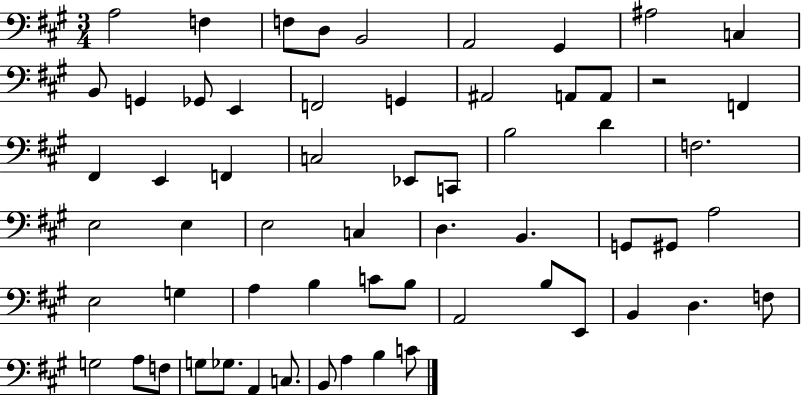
{
  \clef bass
  \numericTimeSignature
  \time 3/4
  \key a \major
  a2 f4 | f8 d8 b,2 | a,2 gis,4 | ais2 c4 | \break b,8 g,4 ges,8 e,4 | f,2 g,4 | ais,2 a,8 a,8 | r2 f,4 | \break fis,4 e,4 f,4 | c2 ees,8 c,8 | b2 d'4 | f2. | \break e2 e4 | e2 c4 | d4. b,4. | g,8 gis,8 a2 | \break e2 g4 | a4 b4 c'8 b8 | a,2 b8 e,8 | b,4 d4. f8 | \break g2 a8 f8 | g8 ges8. a,4 c8. | b,8 a4 b4 c'8 | \bar "|."
}